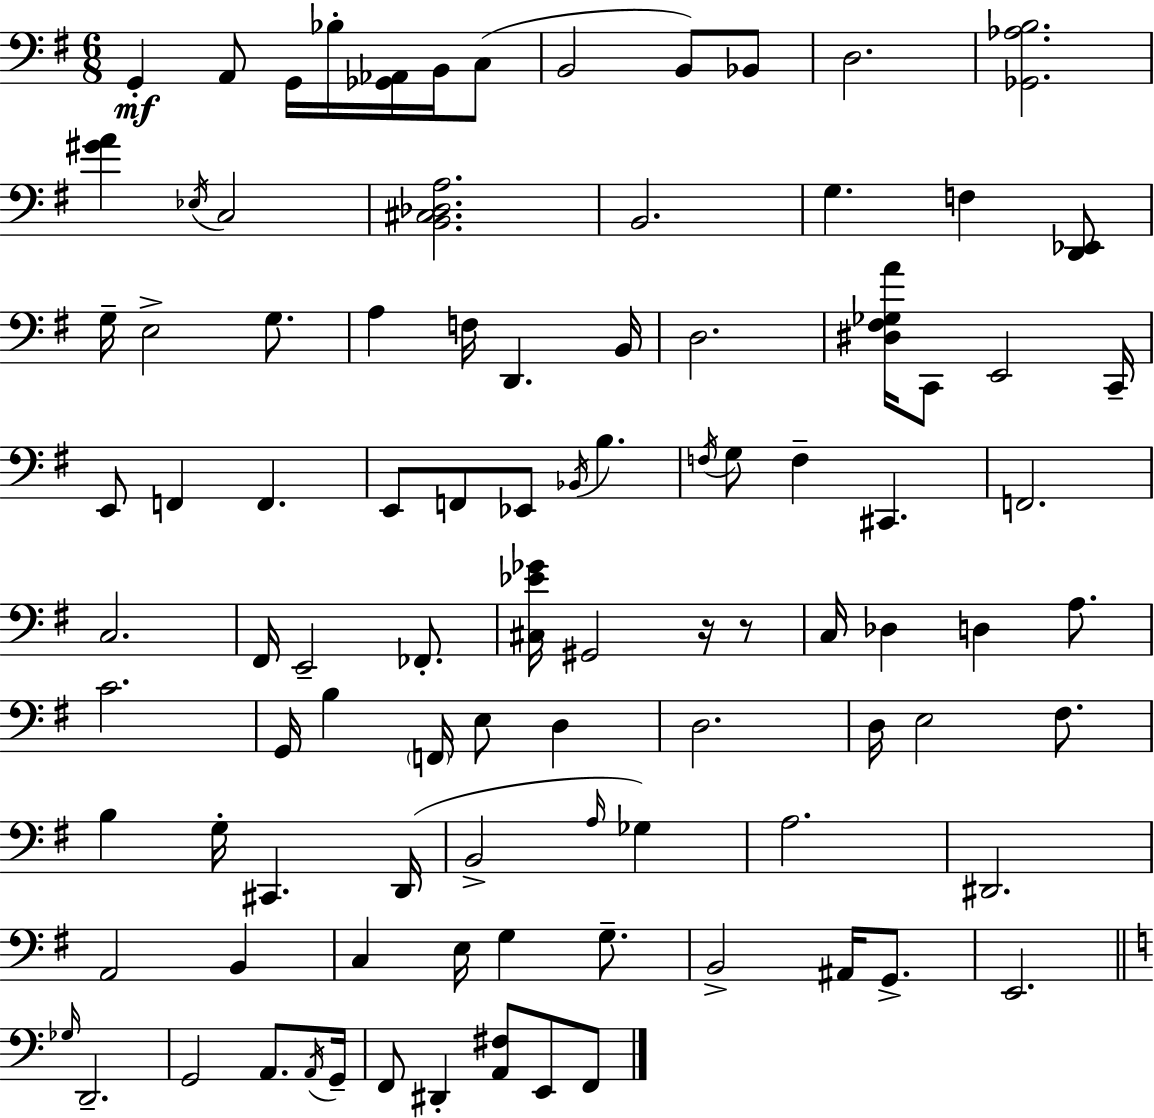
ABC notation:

X:1
T:
M:6/8
L:1/8
K:Em clef=bass
!mf!.G,,2 A,, G,,/2 ._B,/2 [_G,,_A,,]/2 =B,,/2 (C, | B,,4 B,,) _B,, | D,6 | [_G,,_A,B,]6 |
[^GA]2 {/_E,/2} C,4 | [B,,^C,_D,A,]6 | B,,6 | G,3 =F,2 [D,,_E,,] |
!tenuto!G,/2 !accent!E,4 G,3/2 | A,2 =F,/2 D,,3 B,,/2 | D,6 | [^D,F,_G,A]/2 C,, E,,4 !tenuto!C,,/2 |
E,, =F,,2 =F,,3 | E,, =F,, _E,, {/_B,,/2} =B,3 | {/=F,/2} G, !tenuto!=F,2 ^C,,3 | =F,,6 |
C,6 | F,,/2 !tenuto!E,,4 ._F,,3/2 | [^C,_E_G]/2 ^G,,4 z/2 z | C,/2 _D,2 =D,2 A,3/2 |
C6 | G,,/2 B,2 =F,,/2 E, D,2 | D,6 | D,/2 E,4 F,3/2 |
B,2 .G,/2 ^C,,3 (D,,/2 | !accent!B,,4 {A,/2} _G,2) | A,6 | ^D,,6 |
A,,4 B,,2 | C,2 E,/2 G,2 !tenuto!G,3/2 | !accent!B,,4 ^A,,/2 !accent!G,,3/2 | E,,6 ||
K:Am clef=bass
{_G,/2} !tenuto!D,,6 | G,,4 A,,3/2 {/A,,/2} !tenuto!G,,/2 | F,, .^D,,2 [A,,^F,] E,, =F,, |]